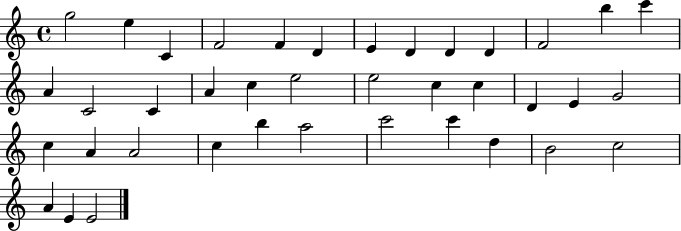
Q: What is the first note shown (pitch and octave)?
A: G5